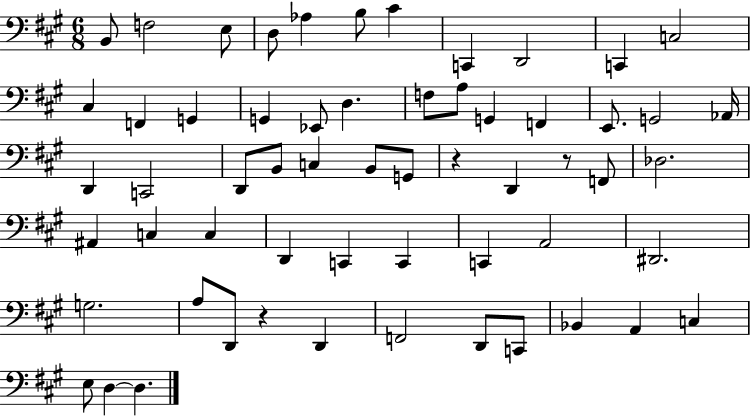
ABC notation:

X:1
T:
M:6/8
L:1/8
K:A clef=bass
B,, =F,4 E, | D, _A,2 B, C2 | =C,,2 D,,4 | =C,,2 =C,4 |
C,2 =F,,2 =G,,2 | =G,,2 _E,, D,3 | =F, A, =G,,2 =F,,2 | E,,3/2 =G,,4 _A,,/2 |
D,,2 =C,,4 | D,, B,, =C,2 B,, =G,, | z2 D,,2 z =F,, | _D,6 |
^A,,2 =C,2 =C,2 | D,,2 =C,,2 =C,,2 | =C,,2 A,,4 | ^D,,6 |
=G,6 | A, D,, z2 D,,2 | =F,,4 D,, =C,, | _B,,2 A,,2 =C,2 |
E, D,2- D,3 |]